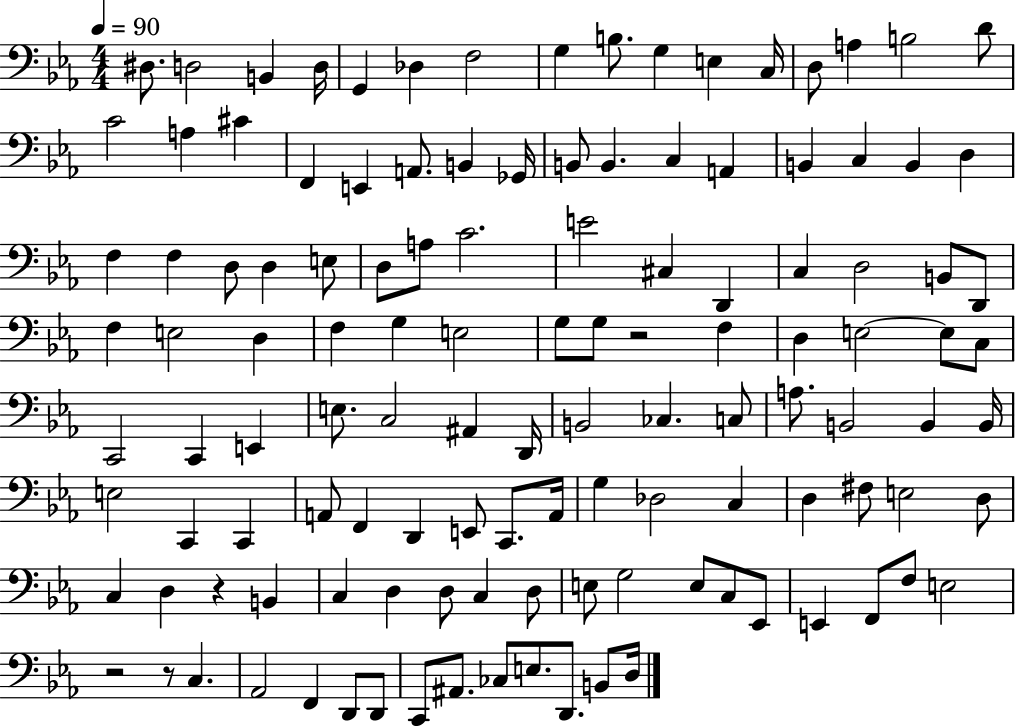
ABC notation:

X:1
T:
M:4/4
L:1/8
Q:1/4=90
K:Eb clef=bass
^D,3/2 =D,4 =B,,2 =D,/2 | G,,2 _D,2 F,4 | G,2 =B,3/2 G,2 =E,2 C,/2 | D, =A,2 =B,4 D |
C4 =A,2 ^C2 | F,,2 =E,,2 =A,,3/2 =B,,2 _G,,/2 | =B,, =B,,3 C,2 =A,,2 | =B,,2 C,2 =B,,2 D,2 |
F,2 F,2 D, D,2 =E, | D, =A, C6 | =E4 ^C,2 D,,2 | C,2 D,4 =B,, D,, |
F,2 =E,4 D,2 | F,2 G,2 =E,4 | G, G, z4 F,2 | D,2 =E,4- =E, C, |
C,,4 C,,2 =E,,2 | =E,3/2 C,4 ^A,,2 D,,/2 | =B,,4 _C,3 =C, | =A,3/2 =B,,4 =B,,2 =B,,/2 |
=E,4 C,,2 C,,2 | =A,, F,,2 D,,2 =E,, C,,3/2 =A,,/2 | G,2 _D,4 C,2 | D,2 ^F, =E,4 D, |
C,2 D,2 z2 =B,,2 | C,2 D,2 D, C,2 D, | =E, G,4 =E, C, _E,, | =E,,2 F,, F, =E,4 |
z4 z C,3 | A,,4 F,,2 D,, D,, | C,, ^A,,3/2 _C, =E,3/2 D,,3/2 =B,, D,/2 |]